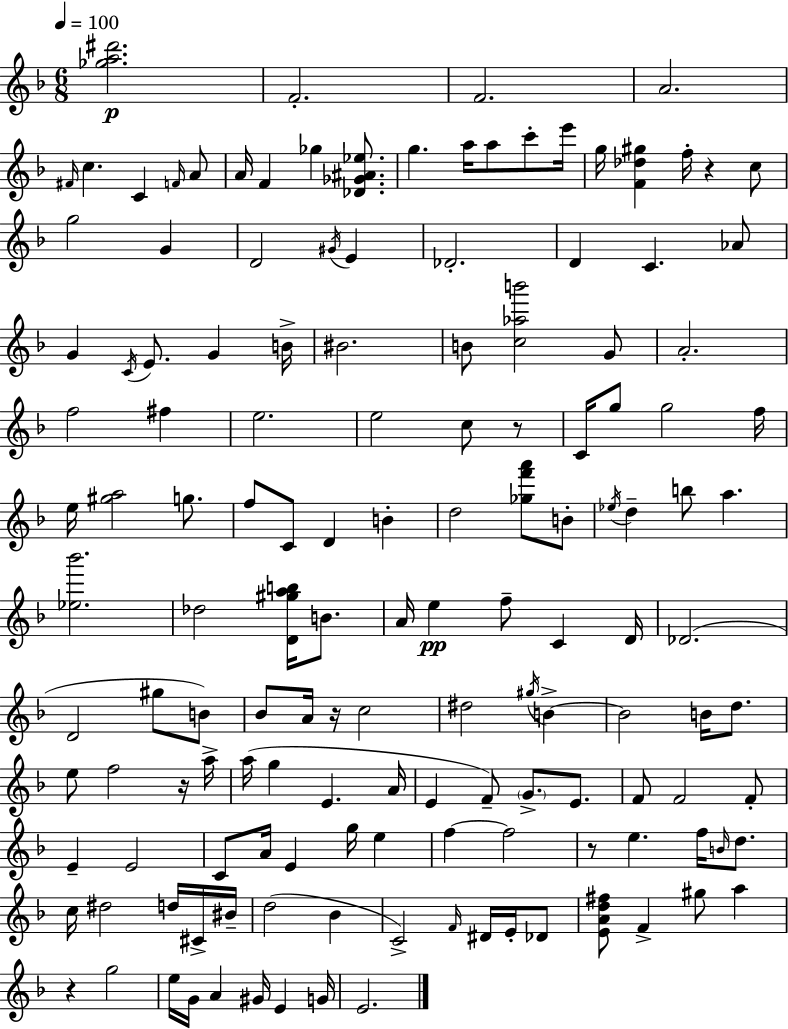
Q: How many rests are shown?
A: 6